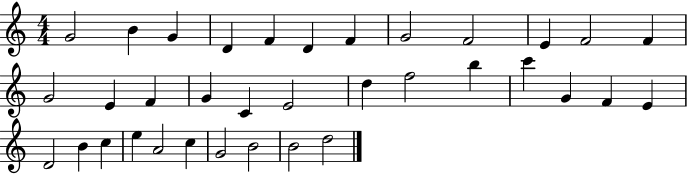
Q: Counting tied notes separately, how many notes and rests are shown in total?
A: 35